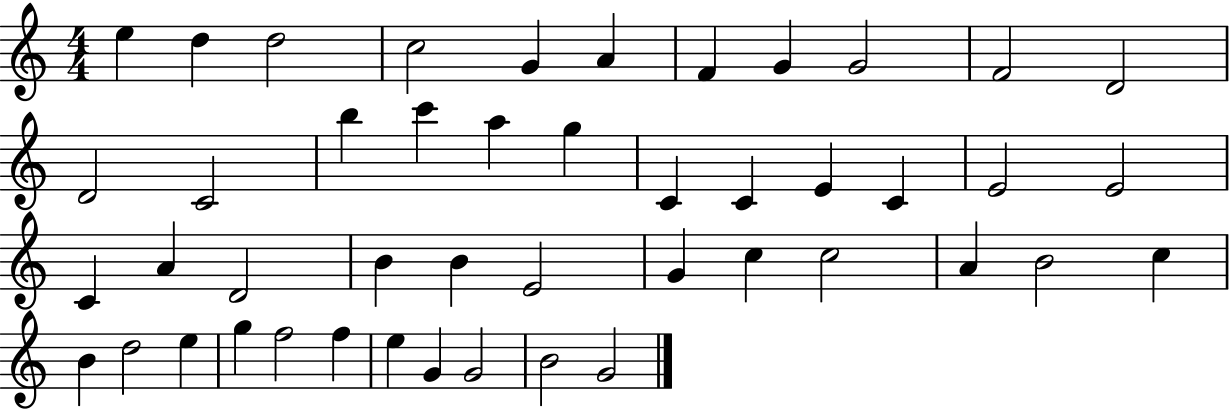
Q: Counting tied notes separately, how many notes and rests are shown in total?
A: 46